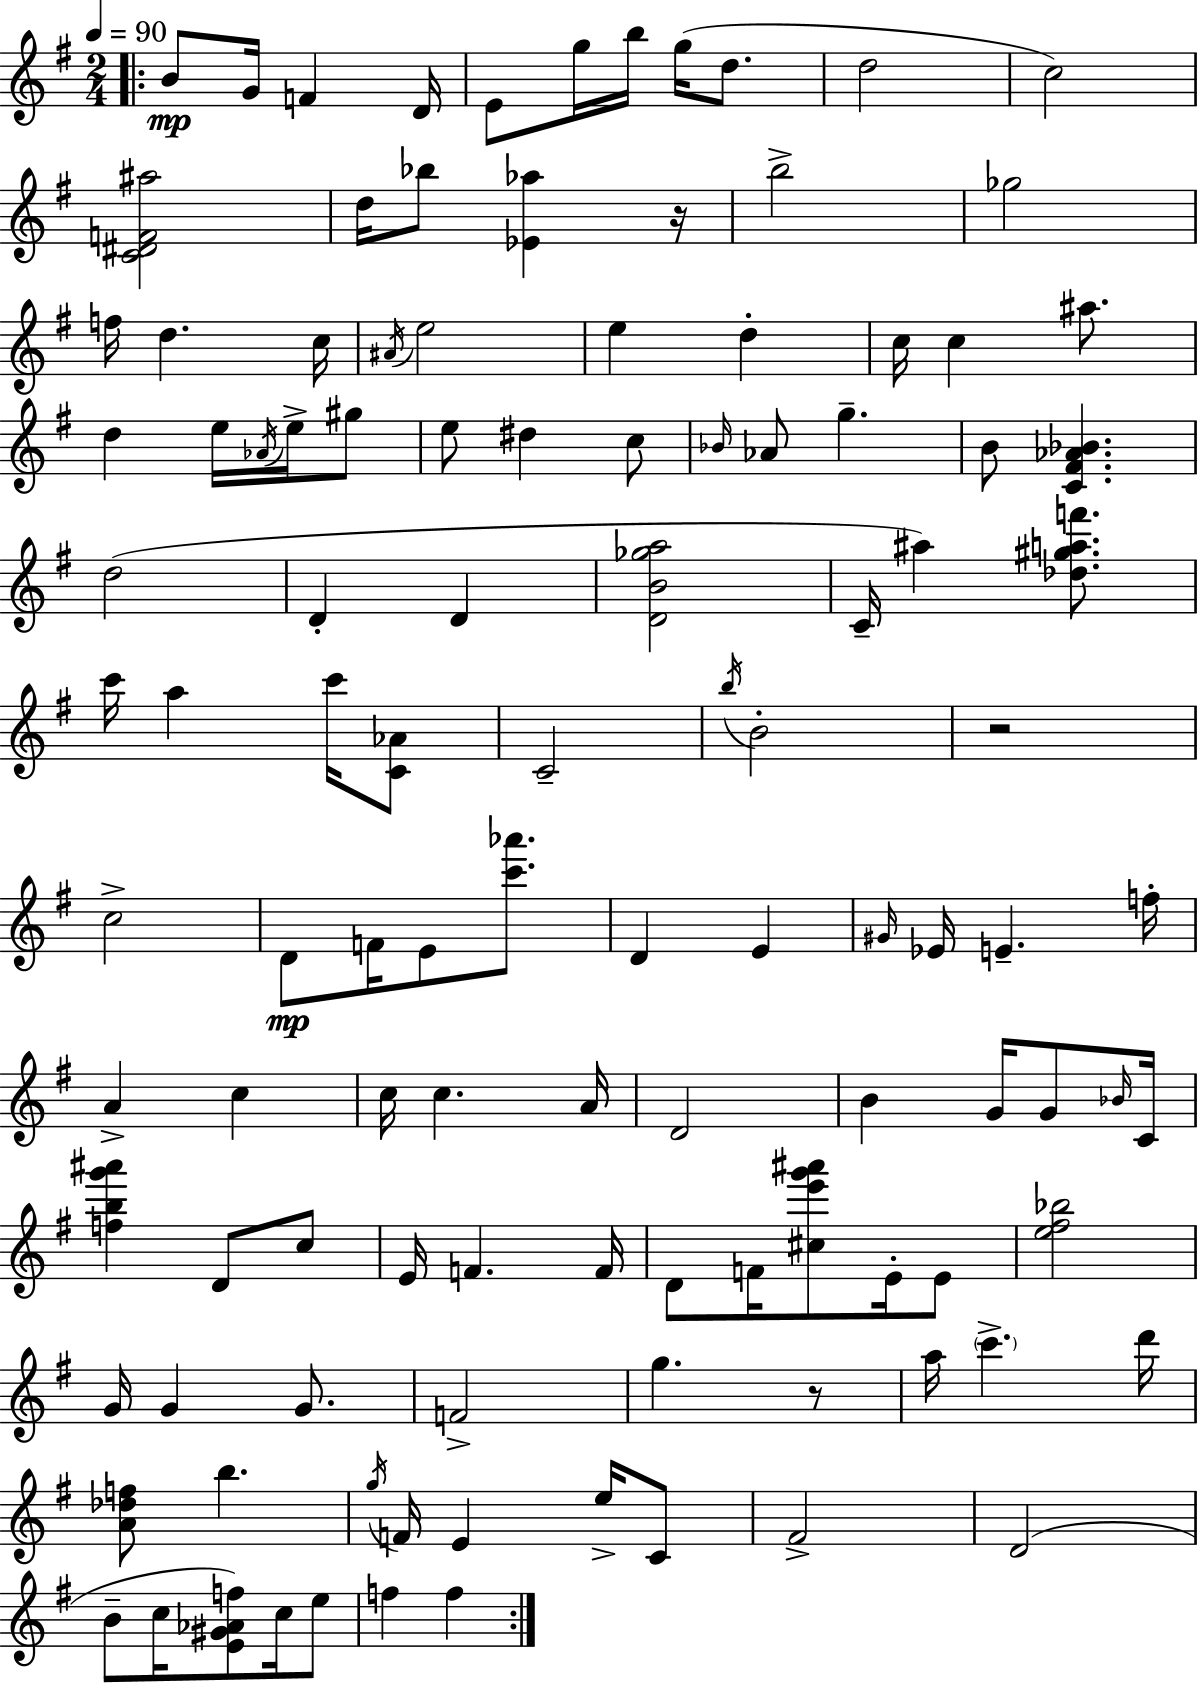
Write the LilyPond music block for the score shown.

{
  \clef treble
  \numericTimeSignature
  \time 2/4
  \key e \minor
  \tempo 4 = 90
  \repeat volta 2 { \bar ".|:" b'8\mp g'16 f'4 d'16 | e'8 g''16 b''16 g''16( d''8. | d''2 | c''2) | \break <c' dis' f' ais''>2 | d''16 bes''8 <ees' aes''>4 r16 | b''2-> | ges''2 | \break f''16 d''4. c''16 | \acciaccatura { ais'16 } e''2 | e''4 d''4-. | c''16 c''4 ais''8. | \break d''4 e''16 \acciaccatura { aes'16 } e''16-> gis''8 | e''8 dis''4 c''8 | \grace { bes'16 } aes'8 g''4.-- | b'8 <c' fis' aes' bes'>4. | \break d''2( | d'4-. d'4 | <d' b' ges'' a''>2 | c'16-- ais''4) <des'' gis'' a'' f'''>8. | \break c'''16 a''4 c'''16 <c' aes'>8 | c'2-- | \acciaccatura { b''16 } b'2-. | r2 | \break c''2-> | d'8\mp f'16 e'8 <c''' aes'''>8. | d'4 e'4 | \grace { gis'16 } ees'16 e'4.-- f''16-. | \break a'4-> c''4 | c''16 c''4. a'16 | d'2 | b'4 g'16 g'8 \grace { bes'16 } c'16 | \break <f'' b'' g''' ais'''>4 d'8 c''8 | e'16 f'4. f'16 | d'8 f'16 <cis'' e''' g''' ais'''>8 e'16-. e'8 | <e'' fis'' bes''>2 | \break g'16 g'4 g'8. | f'2-> | g''4. r8 | a''16 \parenthesize c'''4.-> d'''16 | \break <a' des'' f''>8 b''4. | \acciaccatura { g''16 } f'16 e'4 e''16-> c'8 | fis'2-> | d'2( | \break b'8-- c''16 <e' gis' aes' f''>8) c''16 e''8 | f''4 f''4 | }
}